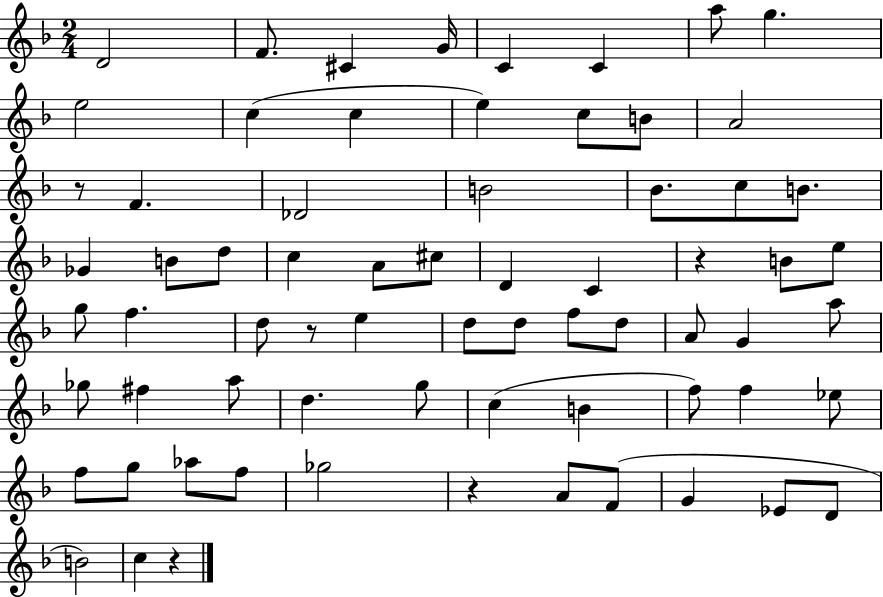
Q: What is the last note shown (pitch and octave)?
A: C5